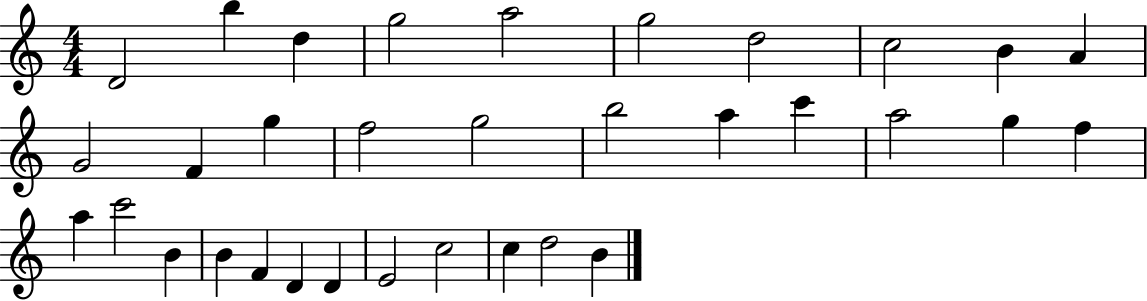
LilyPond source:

{
  \clef treble
  \numericTimeSignature
  \time 4/4
  \key c \major
  d'2 b''4 d''4 | g''2 a''2 | g''2 d''2 | c''2 b'4 a'4 | \break g'2 f'4 g''4 | f''2 g''2 | b''2 a''4 c'''4 | a''2 g''4 f''4 | \break a''4 c'''2 b'4 | b'4 f'4 d'4 d'4 | e'2 c''2 | c''4 d''2 b'4 | \break \bar "|."
}